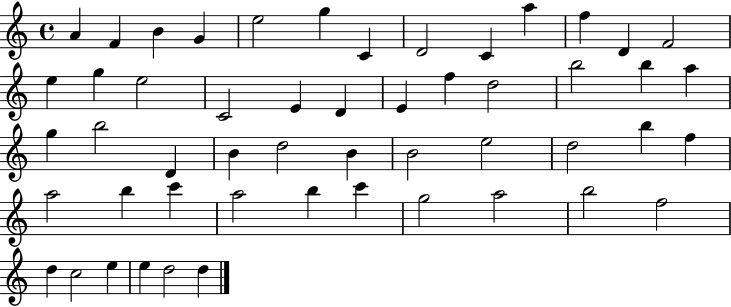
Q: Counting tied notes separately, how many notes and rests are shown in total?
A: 52